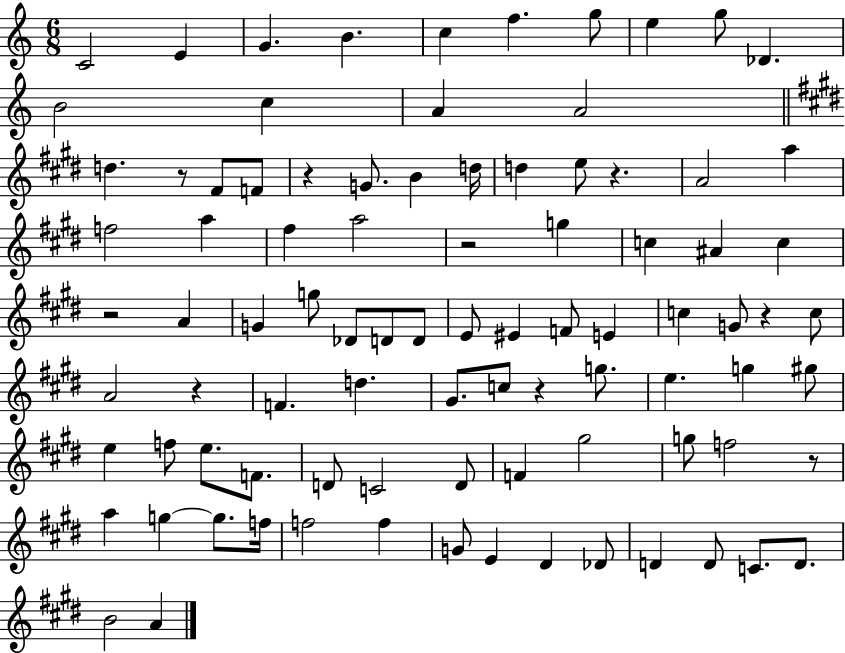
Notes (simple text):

C4/h E4/q G4/q. B4/q. C5/q F5/q. G5/e E5/q G5/e Db4/q. B4/h C5/q A4/q A4/h D5/q. R/e F#4/e F4/e R/q G4/e. B4/q D5/s D5/q E5/e R/q. A4/h A5/q F5/h A5/q F#5/q A5/h R/h G5/q C5/q A#4/q C5/q R/h A4/q G4/q G5/e Db4/e D4/e D4/e E4/e E#4/q F4/e E4/q C5/q G4/e R/q C5/e A4/h R/q F4/q. D5/q. G#4/e. C5/e R/q G5/e. E5/q. G5/q G#5/e E5/q F5/e E5/e. F4/e. D4/e C4/h D4/e F4/q G#5/h G5/e F5/h R/e A5/q G5/q G5/e. F5/s F5/h F5/q G4/e E4/q D#4/q Db4/e D4/q D4/e C4/e. D4/e. B4/h A4/q